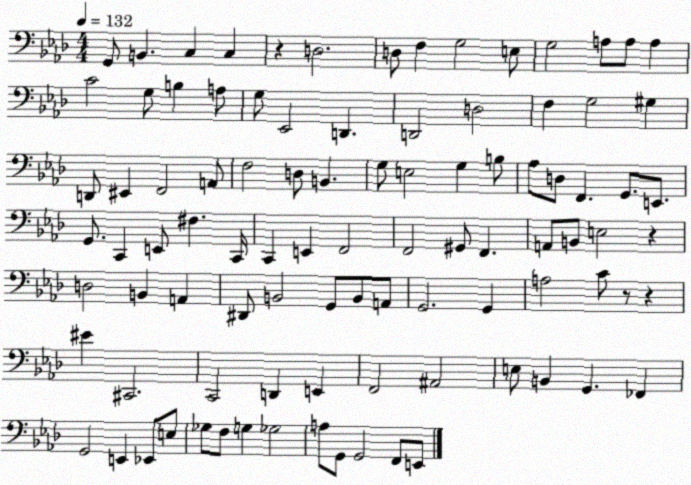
X:1
T:
M:4/4
L:1/8
Q:1/4=132
K:Ab clef=bass
G,, =B,,3 C,2 C,2 | z2 =D,6 | =D, F,2 G,4 =E, | G,4 =A, =A, =A,2 |
C4 G, =B,2 =A, | G, E,,4 =D,,3 | =D,,4 =D,4 | F,2 G,4 ^G,2 |
=D,, ^E,,2 F,,4 =A,, | F,4 =D, =B,,3 | G, =E,4 G,2 =B, | A, =D, F,,3 G,,3/2 =E,,3/2 |
G,,3/2 C,,2 =E,, ^F,3 C,,/2 | C,,2 =E,,2 F,,4 | F,,4 ^G,, F,,3 | =A,, =B,, =E,4 z2 |
=D,4 =B,,2 =A,,2 | ^D,, =B,,4 G,, =B,, =A,, | G,,6 G,,2 | =A,4 C z z2 |
^E2 ^C,,6 | C,,4 =D,,2 =E,,2 | F,,4 ^A,,4 | =E, =B,,2 G,,3 _F,,2 |
G,,4 =E,,2 _E,, =E, | _G, F, =G,2 _G,4 | =A, G,, G,,4 F,, =E,, |]